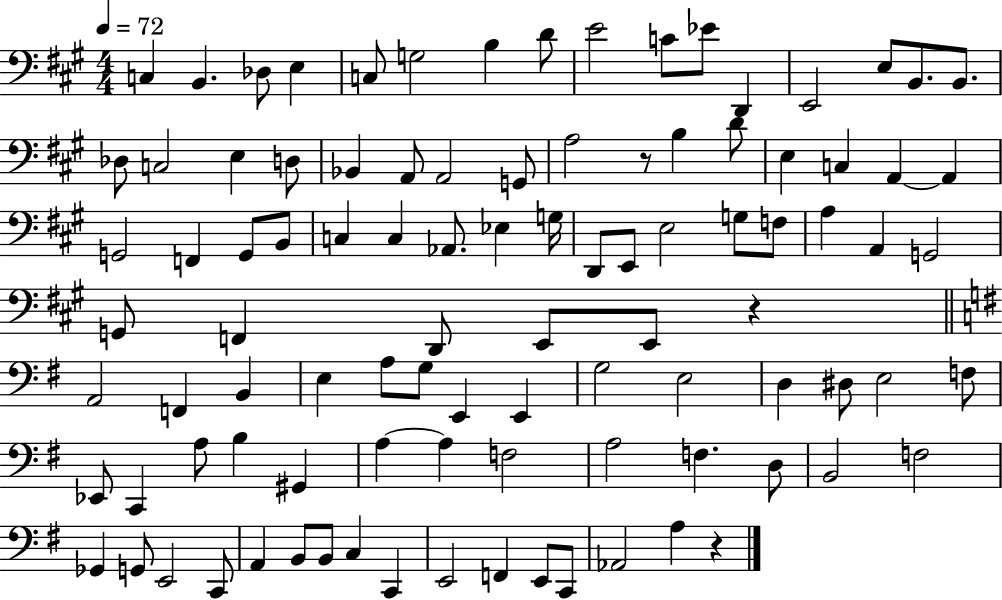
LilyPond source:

{
  \clef bass
  \numericTimeSignature
  \time 4/4
  \key a \major
  \tempo 4 = 72
  c4 b,4. des8 e4 | c8 g2 b4 d'8 | e'2 c'8 ees'8 d,4 | e,2 e8 b,8. b,8. | \break des8 c2 e4 d8 | bes,4 a,8 a,2 g,8 | a2 r8 b4 d'8 | e4 c4 a,4~ a,4 | \break g,2 f,4 g,8 b,8 | c4 c4 aes,8. ees4 g16 | d,8 e,8 e2 g8 f8 | a4 a,4 g,2 | \break g,8 f,4 d,8 e,8 e,8 r4 | \bar "||" \break \key e \minor a,2 f,4 b,4 | e4 a8 g8 e,4 e,4 | g2 e2 | d4 dis8 e2 f8 | \break ees,8 c,4 a8 b4 gis,4 | a4~ a4 f2 | a2 f4. d8 | b,2 f2 | \break ges,4 g,8 e,2 c,8 | a,4 b,8 b,8 c4 c,4 | e,2 f,4 e,8 c,8 | aes,2 a4 r4 | \break \bar "|."
}